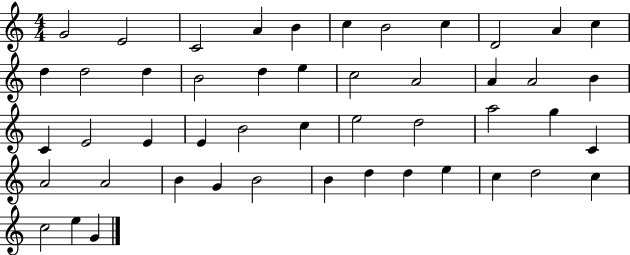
X:1
T:
M:4/4
L:1/8
K:C
G4 E4 | C4 A2 B2 | c2 B4 c2 | D4 A2 c2 |
d2 d4 d2 | B4 d2 e2 | c4 A4 | A2 A4 B2 |
C2 E4 E2 | E2 B4 c2 | e4 d4 | a4 g2 C2 |
A4 A4 | B2 G2 B4 | B2 d2 d2 e2 | c2 d4 c2 |
c4 e2 G2 |]